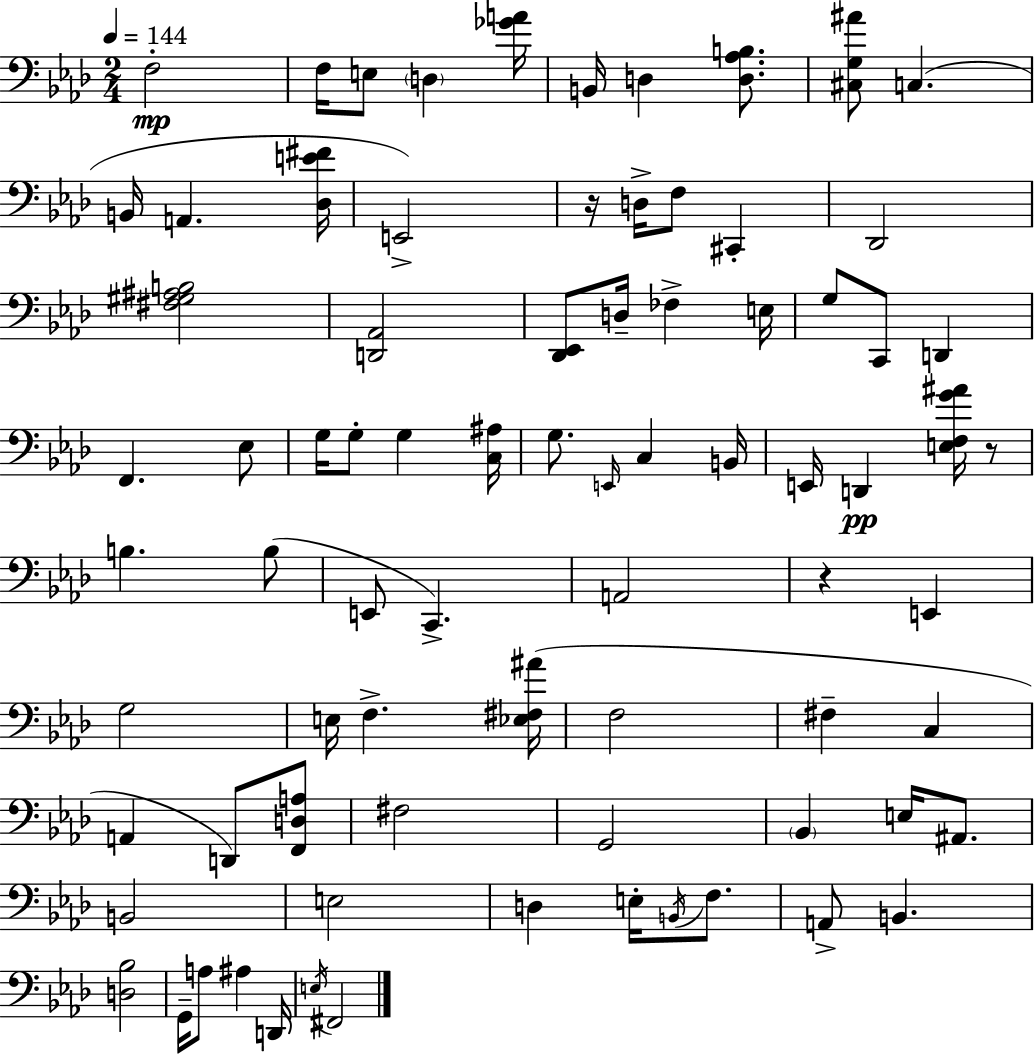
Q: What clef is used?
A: bass